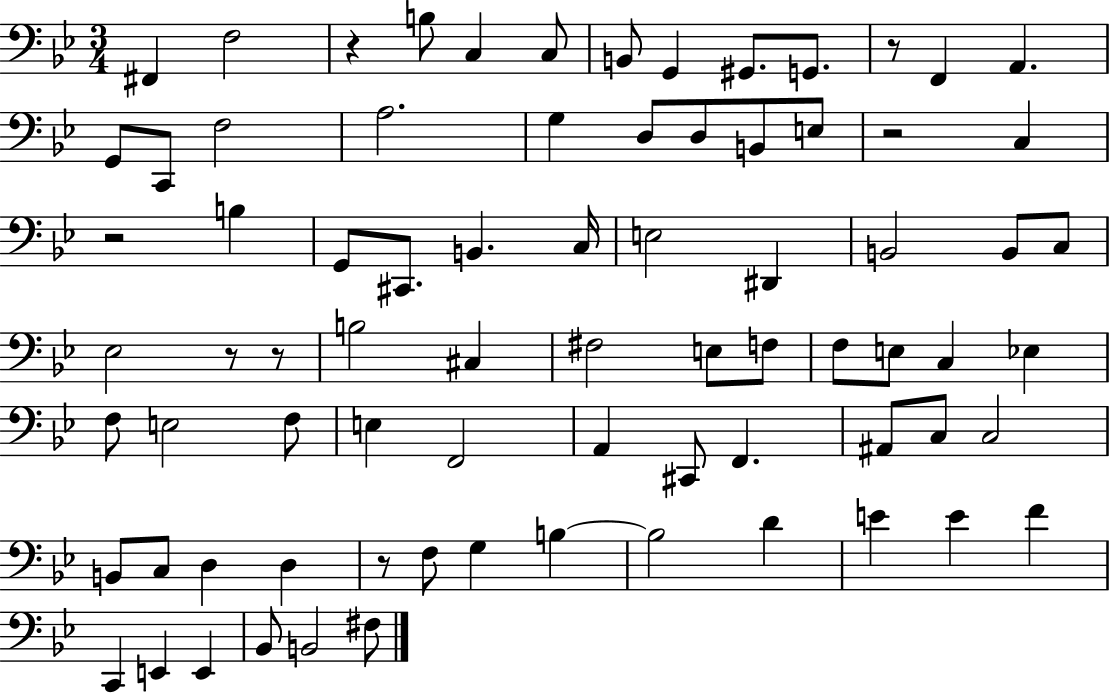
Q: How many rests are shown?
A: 7